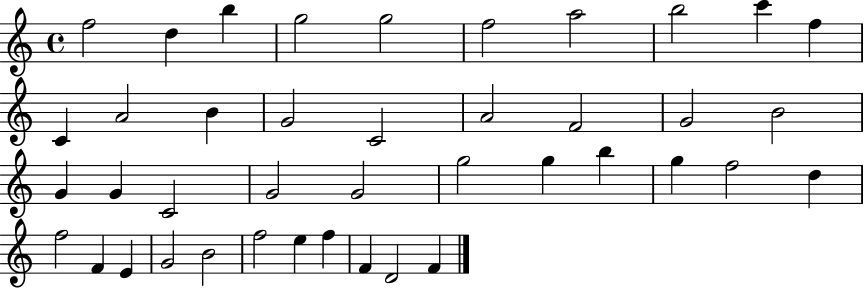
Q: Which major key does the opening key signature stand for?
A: C major